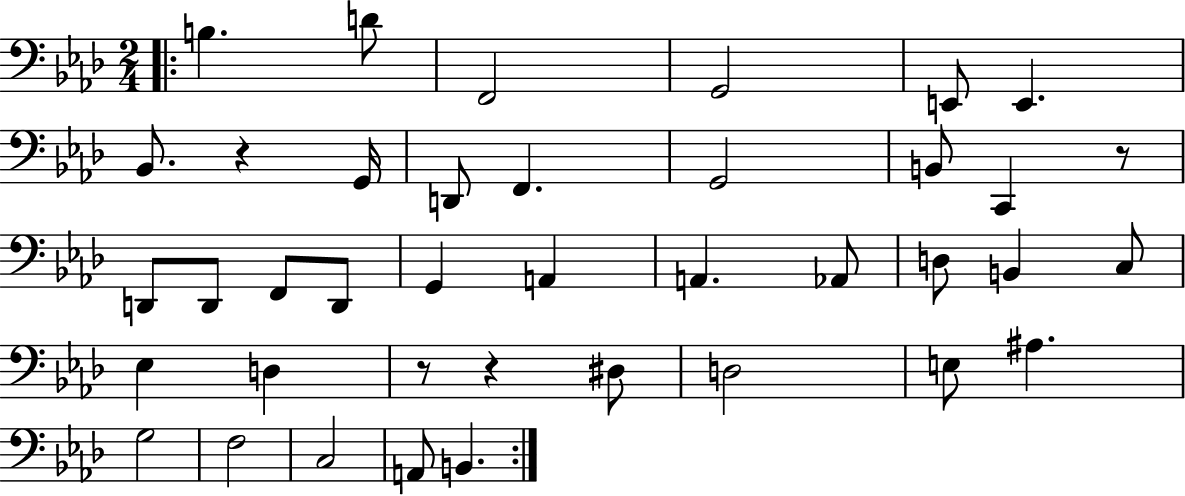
X:1
T:
M:2/4
L:1/8
K:Ab clef=bass
|: =B,3 =D | F,,4 | G,,4 | =E,, =E,,3 |
B,,3/2 z2 G,,/2 | =D,, F,,3 | G,,4 | =B,, C,,2 z |
=D,, =D,, F,, =D,, | G,,2 =A,,2 | =A,,3 _A,, | =D, =B,,2 C, |
E,2 =D,2 | z z2 ^D, | =D,4 | =E, ^A,3 |
G,4 | F,4 | C,4 | =A,, =B,,3 :|